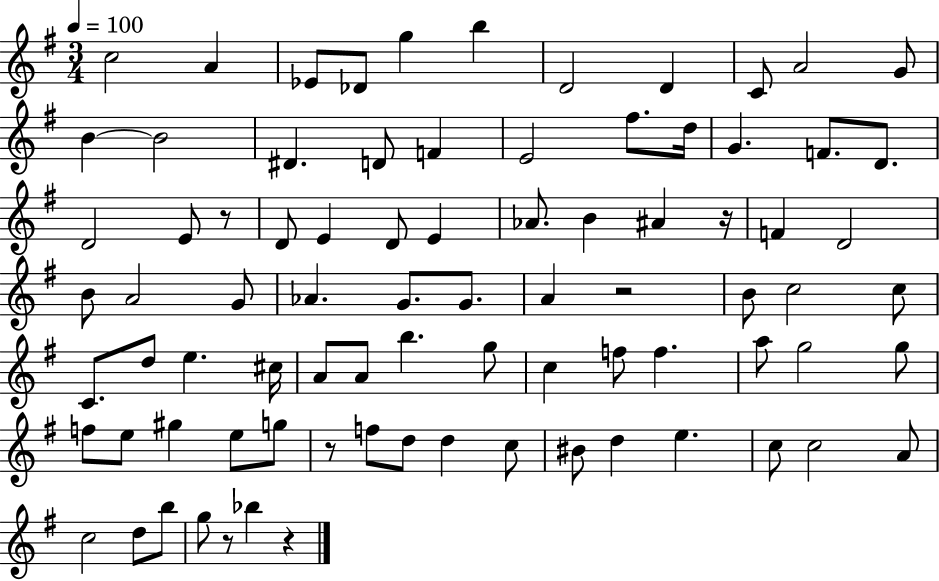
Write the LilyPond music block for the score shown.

{
  \clef treble
  \numericTimeSignature
  \time 3/4
  \key g \major
  \tempo 4 = 100
  c''2 a'4 | ees'8 des'8 g''4 b''4 | d'2 d'4 | c'8 a'2 g'8 | \break b'4~ b'2 | dis'4. d'8 f'4 | e'2 fis''8. d''16 | g'4. f'8. d'8. | \break d'2 e'8 r8 | d'8 e'4 d'8 e'4 | aes'8. b'4 ais'4 r16 | f'4 d'2 | \break b'8 a'2 g'8 | aes'4. g'8. g'8. | a'4 r2 | b'8 c''2 c''8 | \break c'8. d''8 e''4. cis''16 | a'8 a'8 b''4. g''8 | c''4 f''8 f''4. | a''8 g''2 g''8 | \break f''8 e''8 gis''4 e''8 g''8 | r8 f''8 d''8 d''4 c''8 | bis'8 d''4 e''4. | c''8 c''2 a'8 | \break c''2 d''8 b''8 | g''8 r8 bes''4 r4 | \bar "|."
}